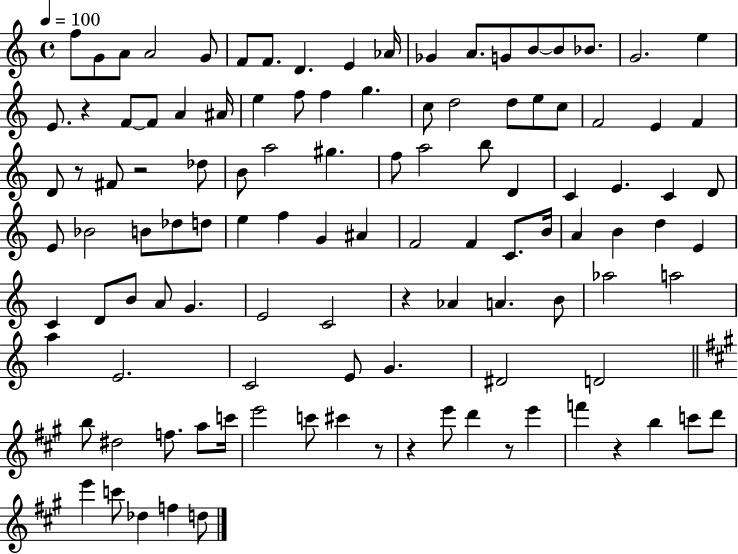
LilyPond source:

{
  \clef treble
  \time 4/4
  \defaultTimeSignature
  \key c \major
  \tempo 4 = 100
  f''8 g'8 a'8 a'2 g'8 | f'8 f'8. d'4. e'4 aes'16 | ges'4 a'8. g'8 b'8~ b'8 bes'8. | g'2. e''4 | \break e'8. r4 f'8~ f'8 a'4 ais'16 | e''4 f''8 f''4 g''4. | c''8 d''2 d''8 e''8 c''8 | f'2 e'4 f'4 | \break d'8 r8 fis'8 r2 des''8 | b'8 a''2 gis''4. | f''8 a''2 b''8 d'4 | c'4 e'4. c'4 d'8 | \break e'8 bes'2 b'8 des''8 d''8 | e''4 f''4 g'4 ais'4 | f'2 f'4 c'8. b'16 | a'4 b'4 d''4 e'4 | \break c'4 d'8 b'8 a'8 g'4. | e'2 c'2 | r4 aes'4 a'4. b'8 | aes''2 a''2 | \break a''4 e'2. | c'2 e'8 g'4. | dis'2 d'2 | \bar "||" \break \key a \major b''8 dis''2 f''8. a''8 c'''16 | e'''2 c'''8 cis'''4 r8 | r4 e'''8 d'''4 r8 e'''4 | f'''4 r4 b''4 c'''8 d'''8 | \break e'''4 c'''8 des''4 f''4 d''8 | \bar "|."
}